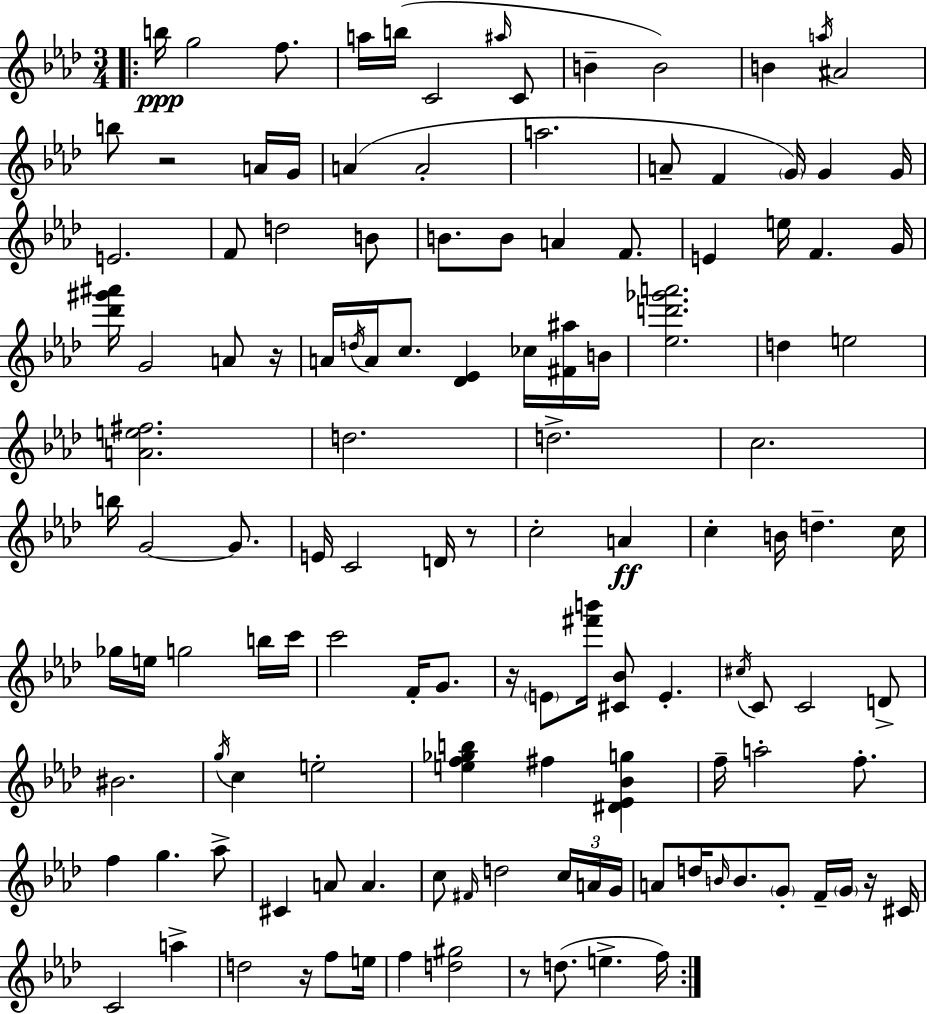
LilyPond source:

{
  \clef treble
  \numericTimeSignature
  \time 3/4
  \key f \minor
  \repeat volta 2 { \bar ".|:" b''16\ppp g''2 f''8. | a''16 b''16( c'2 \grace { ais''16 } c'8 | b'4-- b'2) | b'4 \acciaccatura { a''16 } ais'2 | \break b''8 r2 a'16 g'16 | a'4( a'2-. | a''2. | a'8-- f'4 \parenthesize g'16) g'4 g'16 | \break e'2. | f'8 d''2 b'8 | b'8. b'8 a'4 f'8. | e'4 e''16 f'4. g'16 | \break <des''' gis''' ais'''>16 g'2 a'8 r16 | a'16 \acciaccatura { d''16 } a'16 c''8. <des' ees'>4 ces''16 <fis' ais''>16 b'16 | <ees'' d''' ges''' a'''>2. | d''4 e''2 | \break <a' e'' fis''>2. | d''2. | d''2.-> | c''2. | \break b''16 g'2~ g'8. | e'16 c'2 d'16 r8 | c''2-. a'4\ff | c''4-. b'16 d''4.-- c''16 | \break ges''16 e''16 g''2 b''16 c'''16 | c'''2 f'16-. g'8. | r16 \parenthesize e'8 <fis''' b'''>16 <cis' bes'>8 e'4.-. | \acciaccatura { cis''16 } c'8 c'2 d'8-> | \break bis'2. | \acciaccatura { g''16 } c''4 e''2-. | <e'' f'' ges'' b''>4 fis''4 <dis' ees' bes' g''>4 | f''16-- a''2-. f''8.-. | \break f''4 g''4. aes''8-> | cis'4 a'8 a'4. | c''8 \grace { fis'16 } d''2 \tuplet 3/2 { c''16 a'16 g'16 } | a'8 d''16 \grace { b'16 } b'8. \parenthesize g'8-. f'16-- \parenthesize g'16 r16 cis'16 | \break c'2 a''4-> | d''2 r16 f''8 e''16 | f''4 <d'' gis''>2 | r8 d''8.( e''4.-> f''16) | \break }
}